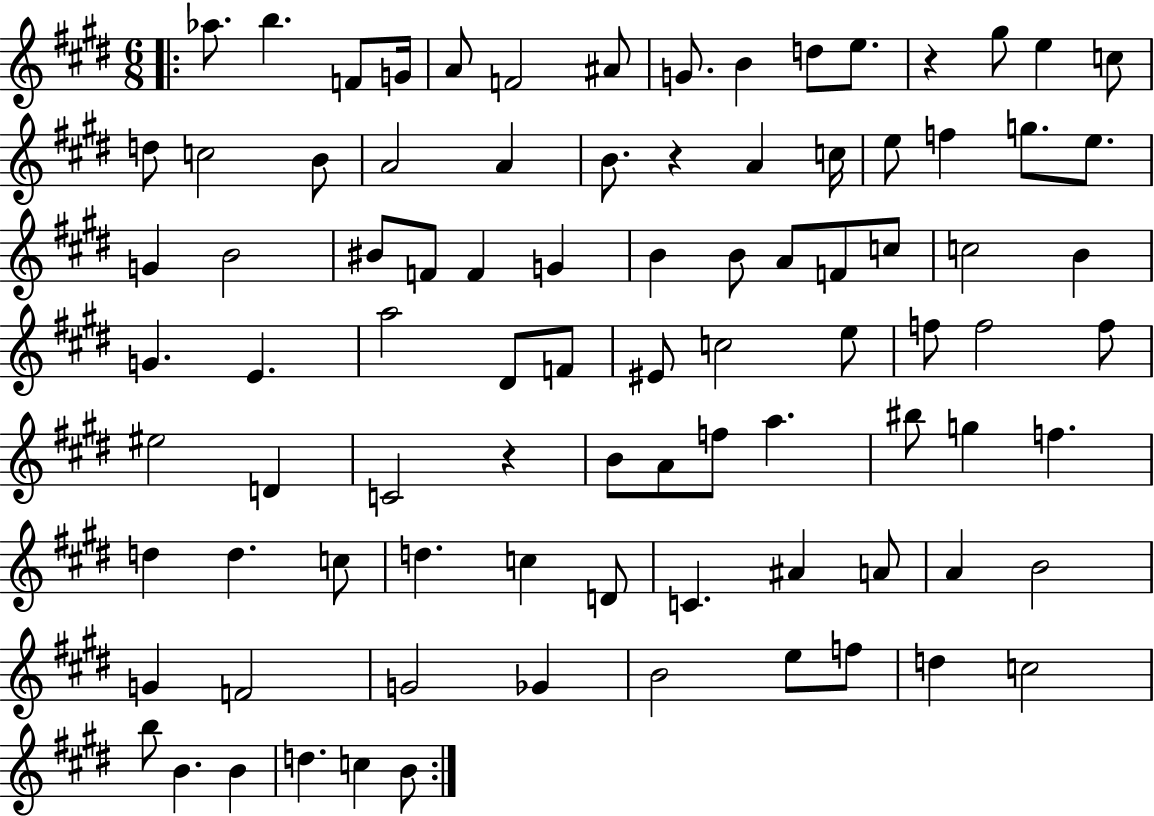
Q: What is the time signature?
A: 6/8